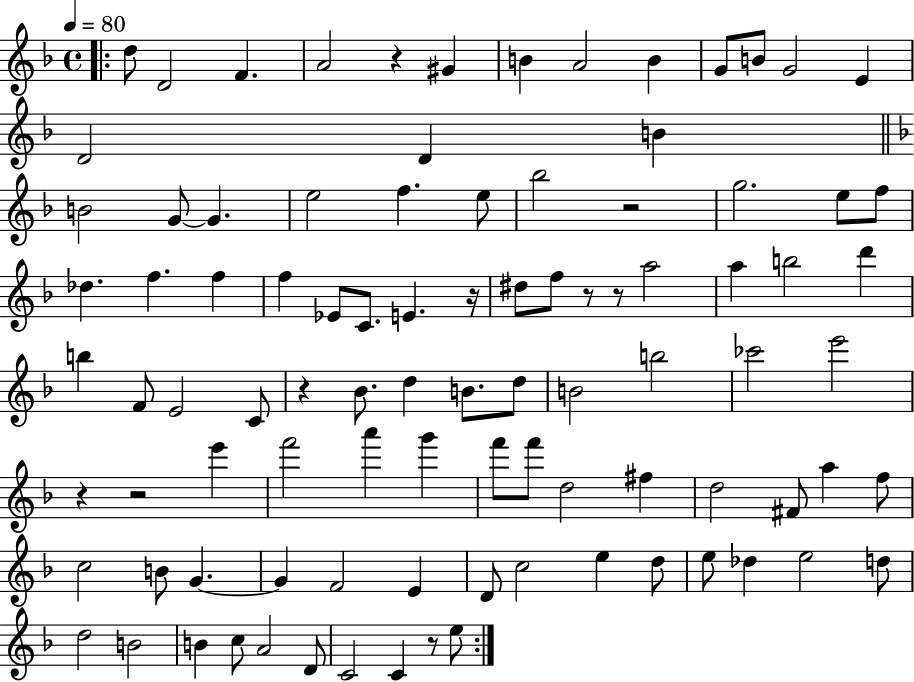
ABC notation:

X:1
T:
M:C
L:1/8
Q:1/4=80
K:F
|: d D4 F3 | A4 z2 ^G2 | =B2 A4 =B2 | G =B G4 E2 |
D4 D2 =B2 ||
K:F
=B4 G- G3 | e4 f3 e | b4 z4 | g6 e f |
_d3 f3 f2 | f2 _E C3/2 =E3 z/2 | ^d f z z a4 | a2 =b4 d'2 |
=b2 F E4 C | z2 B3/2 d2 =B3/2 d | =B4 =b4 | _c'4 e'4 |
z2 z4 e'2 | f'4 a'2 g'2 | f' f' d4 ^f2 | d4 ^F a2 =f |
c4 =B G3- | G2 F4 E2 | D c4 e2 d | e _d2 e4 =d |
d4 =B4 | =B2 c A4 D | C4 C2 z e :|